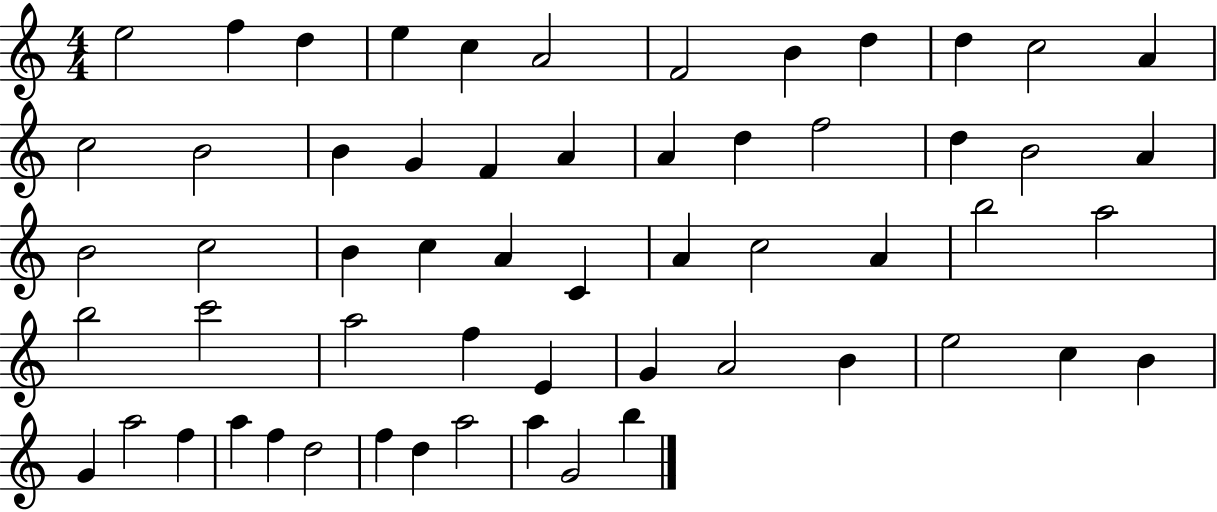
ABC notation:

X:1
T:
M:4/4
L:1/8
K:C
e4 f2 d2 | e2 c2 A4 | F4 B2 d2 | d2 c4 A2 |
c4 B4 | B2 G2 F2 A2 | A2 d2 f4 | d2 B4 A2 |
B4 c4 | B2 c2 A2 C2 | A2 c4 A2 | b4 a4 |
b4 c'4 | a4 f2 E2 | G2 A4 B2 | e4 c2 B2 |
G2 a4 f2 | a2 f2 d4 | f2 d2 a4 | a2 G4 b2 |]